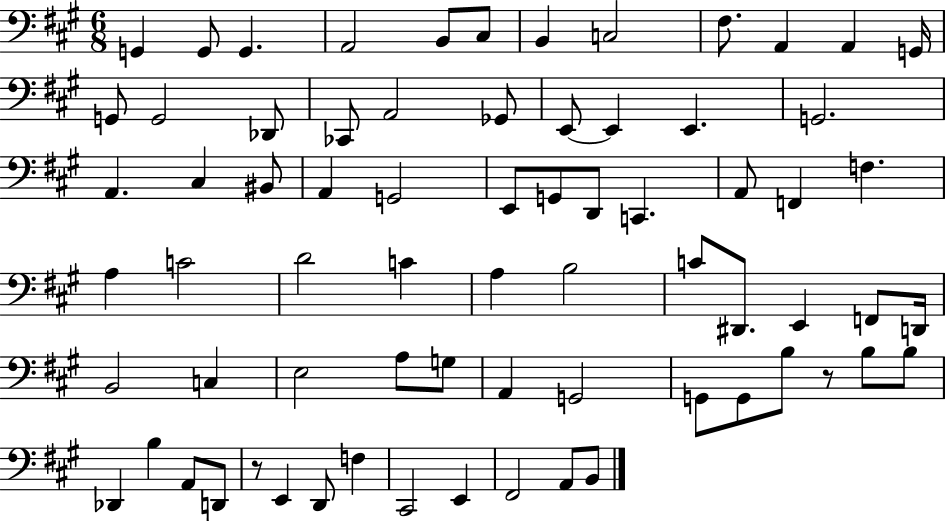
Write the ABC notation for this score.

X:1
T:
M:6/8
L:1/8
K:A clef=bass
=G,,2 =G,, =G,,3 | A,,4 B,, C, | B,,2 =C,4 | F,3/2 A,,2 A,,2 =G,,/2 |
=G,, =G,,4 _D,, | _C,, A,,4 _G,, | E,,- E,,2 E,,3 | =G,,6 |
A,,3 C,2 ^B,, | A,,2 =G,,4 | E,, =G,, D,, =C,,3 | A,, =F,,2 =F,3 |
A,2 =C4 | D4 =C2 | A,2 B,4 | =C ^D,,3/2 E,,2 =F,, =D,,/2 |
B,,4 =C,2 | E,4 A, =G, | A,,2 =G,,4 | =G,, =G,, B, z B, B, |
_D,,2 B,2 A,, =D,, | z E,,2 D,, =F,2 | C,,4 E,,2 | F,,4 A,, B,, |]